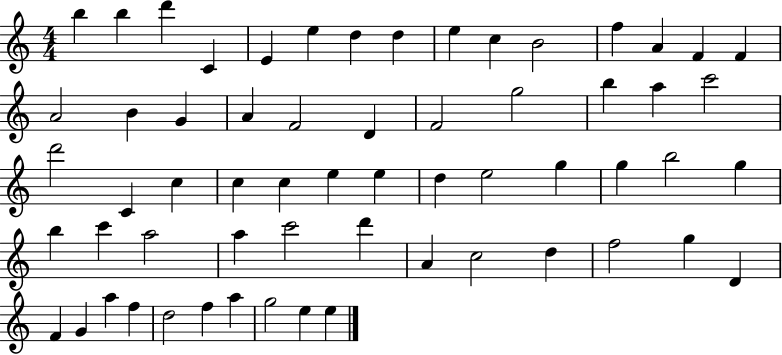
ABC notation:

X:1
T:
M:4/4
L:1/8
K:C
b2 b2 d'2 C2 | E2 e2 d2 d2 | e2 c2 B4 | f2 A2 F2 F2 |
A4 B2 G2 | A2 F4 D2 | F4 g4 | b2 a2 c'4 |
d'4 C2 c2 | c2 c2 e2 e2 | d2 e4 g2 | g2 b4 g2 |
b2 c'2 a4 | a2 c'4 d'2 | A2 c4 d2 | f4 g2 D2 |
F2 G2 a2 f2 | d4 f2 a2 | g4 e2 e2 |]